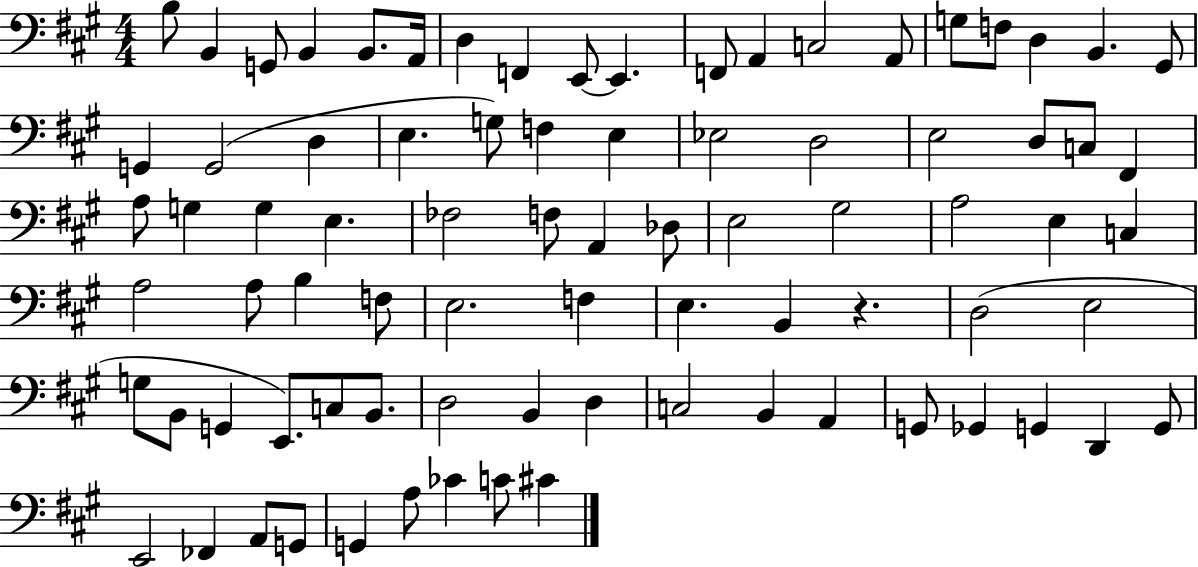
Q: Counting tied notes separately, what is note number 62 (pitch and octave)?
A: D3